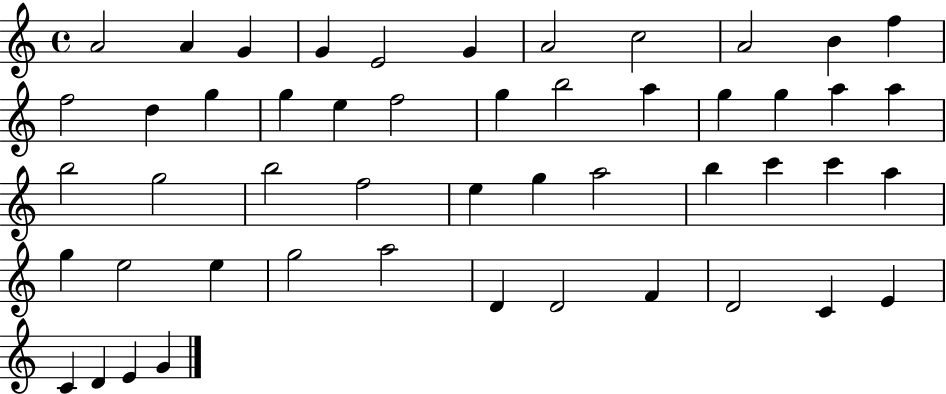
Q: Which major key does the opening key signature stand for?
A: C major